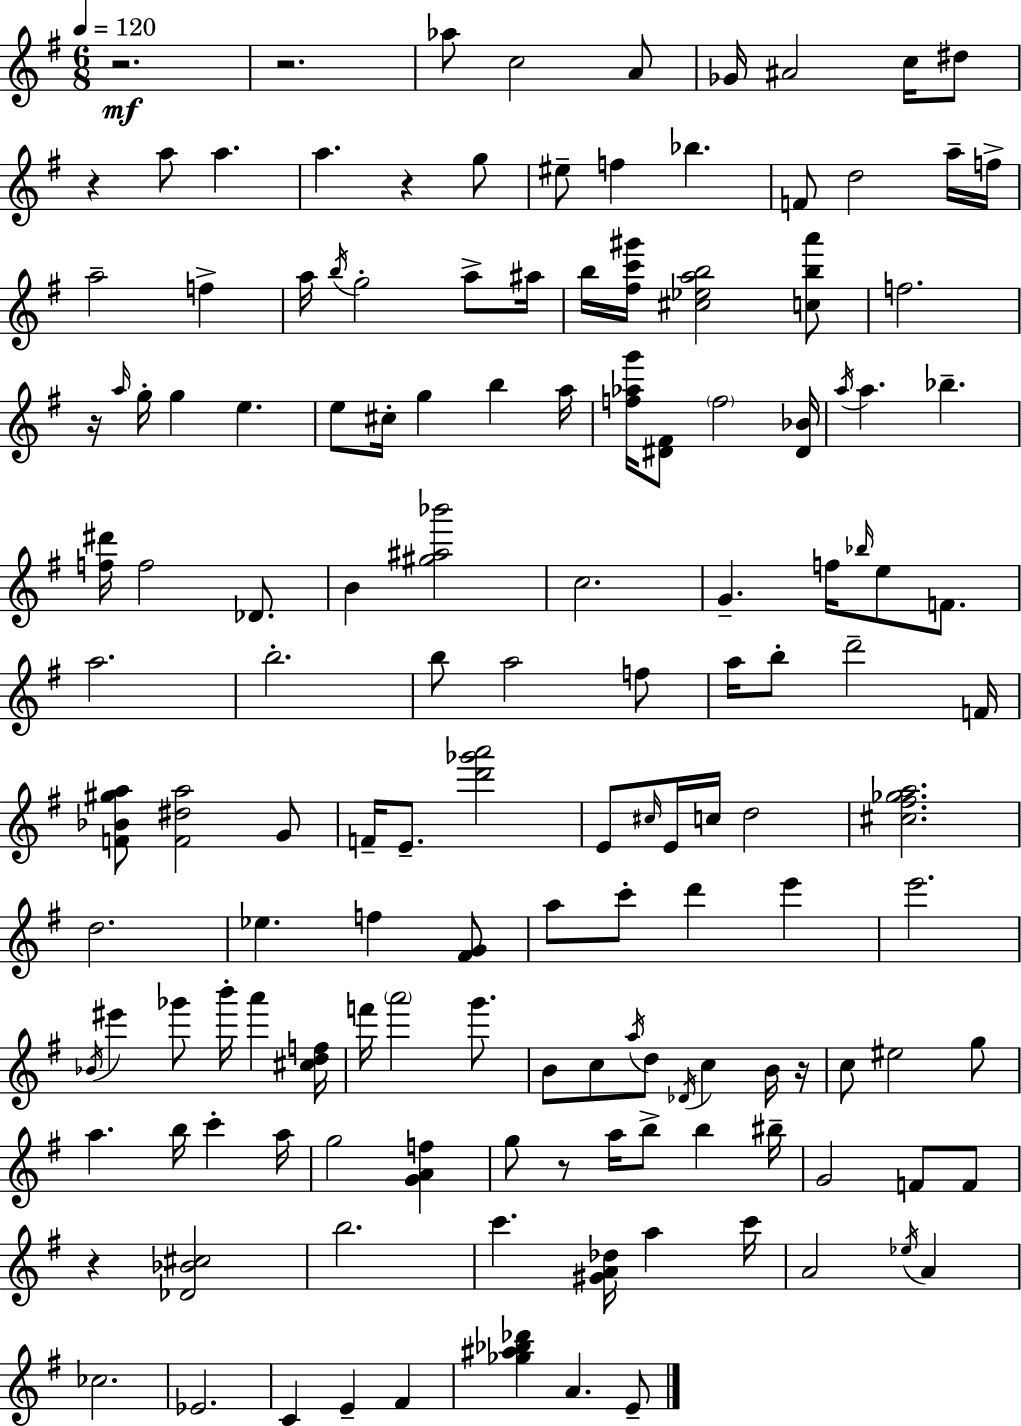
X:1
T:
M:6/8
L:1/8
Q:1/4=120
K:G
!mf!z6 | z6 | _a c4 =A | _G/2 ^A4 c/2 ^d |
z2 a a3 | a3 z2 g | !tenuto!^e =f2 _b3 | =F d4 !tenuto!a/2 !accent!=f/2 |
!tenuto!a4 !accent!=f2 | a/2 {/b/2} .g4 !accent!a ^a/2 | b/2 [fc'^g']/2 [^c_eab]4 [=cba'] | =f6 |
z/2 {a/2} .g/2 g2 e3 | e .^c/2 g2 b2 a/2 | [=f_ag']/2 [^D^F] =f4 [^D_B]/2 | {/a/2} a3 !tenuto!_b3 |
[=f^d']/2 =f4 _D3/2 | B2 [^g^a_b']4 | c6 | !tenuto!G3 =f/2 {_b/2} e =F3/2 |
a6 | .b6 | b a4 =f | a/2 .b !tenuto!d'4 =F/2 |
[=F_B^ga] [=F^da]4 =G | !tenuto!=F/2 !tenuto!E3/2 [d'_g'a']4 | E {^c/2} E/2 =c/2 d4 | [^cf_ga]6 |
d6 | _e3 =f2 [^FG] | a .c' d'2 e'2 | e'6 |
{/_B/2} ^e'2 _g' .=b'/2 a'2 [^cd=f]/2 | =f'/2 a'4 g'3/2 | B c {/a/2} d {/_D/2} c2 B/2 z/2 | c ^e4 g |
a3 b/2 .c'2 a/2 | g4 [GA=f]2 | g z a/2 !accent!b b2 !tenuto!^b/2 | G4 =F =F |
z2 [_D_B^c]4 | b6 | c'3 [^GA_d]/2 a2 c'/2 | A4 {/_e/2} A2 |
_c6 | _E6 | C2 !tenuto!E2 F2 | [_g^a_b_d']2 =A3 !tenuto!E |]